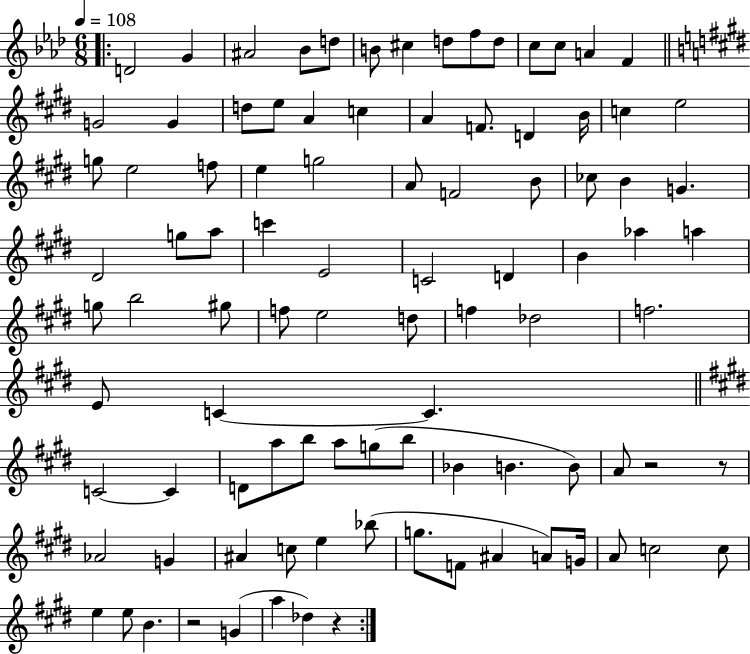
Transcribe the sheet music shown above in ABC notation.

X:1
T:
M:6/8
L:1/8
Q:1/4=108
K:Ab
|: =D4 G2 | ^A4 B =d | =B ^c2 =d f =d | c c =A2 F2 ||
K:E
=G4 =G2 | =d e A2 =c2 | A2 =F3/2 =D2 B/2 | =c2 e4 |
=g e4 =f | e2 =g4 | A =F4 B | _c B2 =G3 |
D4 =g a | =c'2 E4 | =C4 =D2 | B2 _a2 =a2 |
=g b4 ^g | =f e4 =d | =f2 _d4 | =f6 |
E =C2- =C3 ||
K:E
=C4- =C2 | =D a b a (=g b | _B2 =B3 =B) | A z4 z |
_A4 =G2 | ^A2 =c e2 (_b | =g3/2 =F ^A2 =A) =G/2 | A =c4 =c |
e2 e B3 | z4 (=G2 | a2 _d2) z2 :|